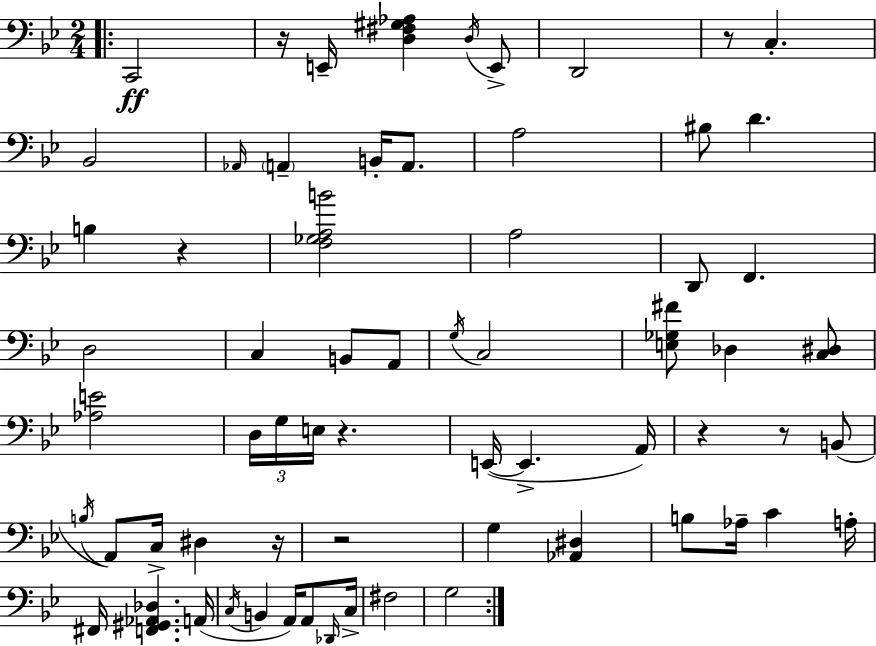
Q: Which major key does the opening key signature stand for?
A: Bb major